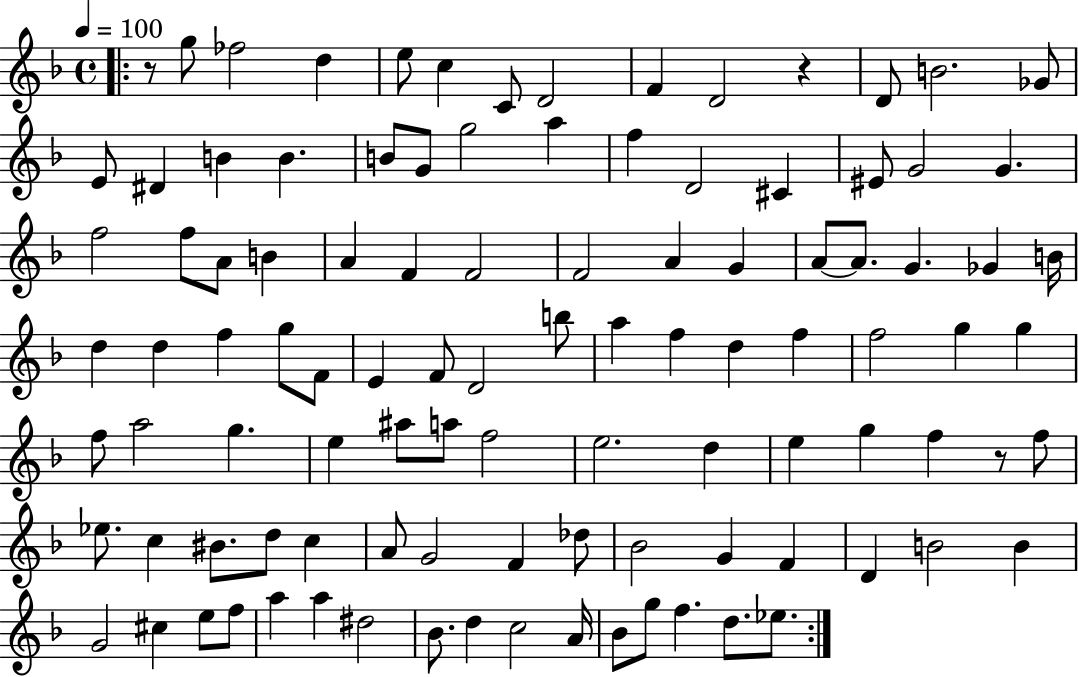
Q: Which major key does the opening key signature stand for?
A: F major